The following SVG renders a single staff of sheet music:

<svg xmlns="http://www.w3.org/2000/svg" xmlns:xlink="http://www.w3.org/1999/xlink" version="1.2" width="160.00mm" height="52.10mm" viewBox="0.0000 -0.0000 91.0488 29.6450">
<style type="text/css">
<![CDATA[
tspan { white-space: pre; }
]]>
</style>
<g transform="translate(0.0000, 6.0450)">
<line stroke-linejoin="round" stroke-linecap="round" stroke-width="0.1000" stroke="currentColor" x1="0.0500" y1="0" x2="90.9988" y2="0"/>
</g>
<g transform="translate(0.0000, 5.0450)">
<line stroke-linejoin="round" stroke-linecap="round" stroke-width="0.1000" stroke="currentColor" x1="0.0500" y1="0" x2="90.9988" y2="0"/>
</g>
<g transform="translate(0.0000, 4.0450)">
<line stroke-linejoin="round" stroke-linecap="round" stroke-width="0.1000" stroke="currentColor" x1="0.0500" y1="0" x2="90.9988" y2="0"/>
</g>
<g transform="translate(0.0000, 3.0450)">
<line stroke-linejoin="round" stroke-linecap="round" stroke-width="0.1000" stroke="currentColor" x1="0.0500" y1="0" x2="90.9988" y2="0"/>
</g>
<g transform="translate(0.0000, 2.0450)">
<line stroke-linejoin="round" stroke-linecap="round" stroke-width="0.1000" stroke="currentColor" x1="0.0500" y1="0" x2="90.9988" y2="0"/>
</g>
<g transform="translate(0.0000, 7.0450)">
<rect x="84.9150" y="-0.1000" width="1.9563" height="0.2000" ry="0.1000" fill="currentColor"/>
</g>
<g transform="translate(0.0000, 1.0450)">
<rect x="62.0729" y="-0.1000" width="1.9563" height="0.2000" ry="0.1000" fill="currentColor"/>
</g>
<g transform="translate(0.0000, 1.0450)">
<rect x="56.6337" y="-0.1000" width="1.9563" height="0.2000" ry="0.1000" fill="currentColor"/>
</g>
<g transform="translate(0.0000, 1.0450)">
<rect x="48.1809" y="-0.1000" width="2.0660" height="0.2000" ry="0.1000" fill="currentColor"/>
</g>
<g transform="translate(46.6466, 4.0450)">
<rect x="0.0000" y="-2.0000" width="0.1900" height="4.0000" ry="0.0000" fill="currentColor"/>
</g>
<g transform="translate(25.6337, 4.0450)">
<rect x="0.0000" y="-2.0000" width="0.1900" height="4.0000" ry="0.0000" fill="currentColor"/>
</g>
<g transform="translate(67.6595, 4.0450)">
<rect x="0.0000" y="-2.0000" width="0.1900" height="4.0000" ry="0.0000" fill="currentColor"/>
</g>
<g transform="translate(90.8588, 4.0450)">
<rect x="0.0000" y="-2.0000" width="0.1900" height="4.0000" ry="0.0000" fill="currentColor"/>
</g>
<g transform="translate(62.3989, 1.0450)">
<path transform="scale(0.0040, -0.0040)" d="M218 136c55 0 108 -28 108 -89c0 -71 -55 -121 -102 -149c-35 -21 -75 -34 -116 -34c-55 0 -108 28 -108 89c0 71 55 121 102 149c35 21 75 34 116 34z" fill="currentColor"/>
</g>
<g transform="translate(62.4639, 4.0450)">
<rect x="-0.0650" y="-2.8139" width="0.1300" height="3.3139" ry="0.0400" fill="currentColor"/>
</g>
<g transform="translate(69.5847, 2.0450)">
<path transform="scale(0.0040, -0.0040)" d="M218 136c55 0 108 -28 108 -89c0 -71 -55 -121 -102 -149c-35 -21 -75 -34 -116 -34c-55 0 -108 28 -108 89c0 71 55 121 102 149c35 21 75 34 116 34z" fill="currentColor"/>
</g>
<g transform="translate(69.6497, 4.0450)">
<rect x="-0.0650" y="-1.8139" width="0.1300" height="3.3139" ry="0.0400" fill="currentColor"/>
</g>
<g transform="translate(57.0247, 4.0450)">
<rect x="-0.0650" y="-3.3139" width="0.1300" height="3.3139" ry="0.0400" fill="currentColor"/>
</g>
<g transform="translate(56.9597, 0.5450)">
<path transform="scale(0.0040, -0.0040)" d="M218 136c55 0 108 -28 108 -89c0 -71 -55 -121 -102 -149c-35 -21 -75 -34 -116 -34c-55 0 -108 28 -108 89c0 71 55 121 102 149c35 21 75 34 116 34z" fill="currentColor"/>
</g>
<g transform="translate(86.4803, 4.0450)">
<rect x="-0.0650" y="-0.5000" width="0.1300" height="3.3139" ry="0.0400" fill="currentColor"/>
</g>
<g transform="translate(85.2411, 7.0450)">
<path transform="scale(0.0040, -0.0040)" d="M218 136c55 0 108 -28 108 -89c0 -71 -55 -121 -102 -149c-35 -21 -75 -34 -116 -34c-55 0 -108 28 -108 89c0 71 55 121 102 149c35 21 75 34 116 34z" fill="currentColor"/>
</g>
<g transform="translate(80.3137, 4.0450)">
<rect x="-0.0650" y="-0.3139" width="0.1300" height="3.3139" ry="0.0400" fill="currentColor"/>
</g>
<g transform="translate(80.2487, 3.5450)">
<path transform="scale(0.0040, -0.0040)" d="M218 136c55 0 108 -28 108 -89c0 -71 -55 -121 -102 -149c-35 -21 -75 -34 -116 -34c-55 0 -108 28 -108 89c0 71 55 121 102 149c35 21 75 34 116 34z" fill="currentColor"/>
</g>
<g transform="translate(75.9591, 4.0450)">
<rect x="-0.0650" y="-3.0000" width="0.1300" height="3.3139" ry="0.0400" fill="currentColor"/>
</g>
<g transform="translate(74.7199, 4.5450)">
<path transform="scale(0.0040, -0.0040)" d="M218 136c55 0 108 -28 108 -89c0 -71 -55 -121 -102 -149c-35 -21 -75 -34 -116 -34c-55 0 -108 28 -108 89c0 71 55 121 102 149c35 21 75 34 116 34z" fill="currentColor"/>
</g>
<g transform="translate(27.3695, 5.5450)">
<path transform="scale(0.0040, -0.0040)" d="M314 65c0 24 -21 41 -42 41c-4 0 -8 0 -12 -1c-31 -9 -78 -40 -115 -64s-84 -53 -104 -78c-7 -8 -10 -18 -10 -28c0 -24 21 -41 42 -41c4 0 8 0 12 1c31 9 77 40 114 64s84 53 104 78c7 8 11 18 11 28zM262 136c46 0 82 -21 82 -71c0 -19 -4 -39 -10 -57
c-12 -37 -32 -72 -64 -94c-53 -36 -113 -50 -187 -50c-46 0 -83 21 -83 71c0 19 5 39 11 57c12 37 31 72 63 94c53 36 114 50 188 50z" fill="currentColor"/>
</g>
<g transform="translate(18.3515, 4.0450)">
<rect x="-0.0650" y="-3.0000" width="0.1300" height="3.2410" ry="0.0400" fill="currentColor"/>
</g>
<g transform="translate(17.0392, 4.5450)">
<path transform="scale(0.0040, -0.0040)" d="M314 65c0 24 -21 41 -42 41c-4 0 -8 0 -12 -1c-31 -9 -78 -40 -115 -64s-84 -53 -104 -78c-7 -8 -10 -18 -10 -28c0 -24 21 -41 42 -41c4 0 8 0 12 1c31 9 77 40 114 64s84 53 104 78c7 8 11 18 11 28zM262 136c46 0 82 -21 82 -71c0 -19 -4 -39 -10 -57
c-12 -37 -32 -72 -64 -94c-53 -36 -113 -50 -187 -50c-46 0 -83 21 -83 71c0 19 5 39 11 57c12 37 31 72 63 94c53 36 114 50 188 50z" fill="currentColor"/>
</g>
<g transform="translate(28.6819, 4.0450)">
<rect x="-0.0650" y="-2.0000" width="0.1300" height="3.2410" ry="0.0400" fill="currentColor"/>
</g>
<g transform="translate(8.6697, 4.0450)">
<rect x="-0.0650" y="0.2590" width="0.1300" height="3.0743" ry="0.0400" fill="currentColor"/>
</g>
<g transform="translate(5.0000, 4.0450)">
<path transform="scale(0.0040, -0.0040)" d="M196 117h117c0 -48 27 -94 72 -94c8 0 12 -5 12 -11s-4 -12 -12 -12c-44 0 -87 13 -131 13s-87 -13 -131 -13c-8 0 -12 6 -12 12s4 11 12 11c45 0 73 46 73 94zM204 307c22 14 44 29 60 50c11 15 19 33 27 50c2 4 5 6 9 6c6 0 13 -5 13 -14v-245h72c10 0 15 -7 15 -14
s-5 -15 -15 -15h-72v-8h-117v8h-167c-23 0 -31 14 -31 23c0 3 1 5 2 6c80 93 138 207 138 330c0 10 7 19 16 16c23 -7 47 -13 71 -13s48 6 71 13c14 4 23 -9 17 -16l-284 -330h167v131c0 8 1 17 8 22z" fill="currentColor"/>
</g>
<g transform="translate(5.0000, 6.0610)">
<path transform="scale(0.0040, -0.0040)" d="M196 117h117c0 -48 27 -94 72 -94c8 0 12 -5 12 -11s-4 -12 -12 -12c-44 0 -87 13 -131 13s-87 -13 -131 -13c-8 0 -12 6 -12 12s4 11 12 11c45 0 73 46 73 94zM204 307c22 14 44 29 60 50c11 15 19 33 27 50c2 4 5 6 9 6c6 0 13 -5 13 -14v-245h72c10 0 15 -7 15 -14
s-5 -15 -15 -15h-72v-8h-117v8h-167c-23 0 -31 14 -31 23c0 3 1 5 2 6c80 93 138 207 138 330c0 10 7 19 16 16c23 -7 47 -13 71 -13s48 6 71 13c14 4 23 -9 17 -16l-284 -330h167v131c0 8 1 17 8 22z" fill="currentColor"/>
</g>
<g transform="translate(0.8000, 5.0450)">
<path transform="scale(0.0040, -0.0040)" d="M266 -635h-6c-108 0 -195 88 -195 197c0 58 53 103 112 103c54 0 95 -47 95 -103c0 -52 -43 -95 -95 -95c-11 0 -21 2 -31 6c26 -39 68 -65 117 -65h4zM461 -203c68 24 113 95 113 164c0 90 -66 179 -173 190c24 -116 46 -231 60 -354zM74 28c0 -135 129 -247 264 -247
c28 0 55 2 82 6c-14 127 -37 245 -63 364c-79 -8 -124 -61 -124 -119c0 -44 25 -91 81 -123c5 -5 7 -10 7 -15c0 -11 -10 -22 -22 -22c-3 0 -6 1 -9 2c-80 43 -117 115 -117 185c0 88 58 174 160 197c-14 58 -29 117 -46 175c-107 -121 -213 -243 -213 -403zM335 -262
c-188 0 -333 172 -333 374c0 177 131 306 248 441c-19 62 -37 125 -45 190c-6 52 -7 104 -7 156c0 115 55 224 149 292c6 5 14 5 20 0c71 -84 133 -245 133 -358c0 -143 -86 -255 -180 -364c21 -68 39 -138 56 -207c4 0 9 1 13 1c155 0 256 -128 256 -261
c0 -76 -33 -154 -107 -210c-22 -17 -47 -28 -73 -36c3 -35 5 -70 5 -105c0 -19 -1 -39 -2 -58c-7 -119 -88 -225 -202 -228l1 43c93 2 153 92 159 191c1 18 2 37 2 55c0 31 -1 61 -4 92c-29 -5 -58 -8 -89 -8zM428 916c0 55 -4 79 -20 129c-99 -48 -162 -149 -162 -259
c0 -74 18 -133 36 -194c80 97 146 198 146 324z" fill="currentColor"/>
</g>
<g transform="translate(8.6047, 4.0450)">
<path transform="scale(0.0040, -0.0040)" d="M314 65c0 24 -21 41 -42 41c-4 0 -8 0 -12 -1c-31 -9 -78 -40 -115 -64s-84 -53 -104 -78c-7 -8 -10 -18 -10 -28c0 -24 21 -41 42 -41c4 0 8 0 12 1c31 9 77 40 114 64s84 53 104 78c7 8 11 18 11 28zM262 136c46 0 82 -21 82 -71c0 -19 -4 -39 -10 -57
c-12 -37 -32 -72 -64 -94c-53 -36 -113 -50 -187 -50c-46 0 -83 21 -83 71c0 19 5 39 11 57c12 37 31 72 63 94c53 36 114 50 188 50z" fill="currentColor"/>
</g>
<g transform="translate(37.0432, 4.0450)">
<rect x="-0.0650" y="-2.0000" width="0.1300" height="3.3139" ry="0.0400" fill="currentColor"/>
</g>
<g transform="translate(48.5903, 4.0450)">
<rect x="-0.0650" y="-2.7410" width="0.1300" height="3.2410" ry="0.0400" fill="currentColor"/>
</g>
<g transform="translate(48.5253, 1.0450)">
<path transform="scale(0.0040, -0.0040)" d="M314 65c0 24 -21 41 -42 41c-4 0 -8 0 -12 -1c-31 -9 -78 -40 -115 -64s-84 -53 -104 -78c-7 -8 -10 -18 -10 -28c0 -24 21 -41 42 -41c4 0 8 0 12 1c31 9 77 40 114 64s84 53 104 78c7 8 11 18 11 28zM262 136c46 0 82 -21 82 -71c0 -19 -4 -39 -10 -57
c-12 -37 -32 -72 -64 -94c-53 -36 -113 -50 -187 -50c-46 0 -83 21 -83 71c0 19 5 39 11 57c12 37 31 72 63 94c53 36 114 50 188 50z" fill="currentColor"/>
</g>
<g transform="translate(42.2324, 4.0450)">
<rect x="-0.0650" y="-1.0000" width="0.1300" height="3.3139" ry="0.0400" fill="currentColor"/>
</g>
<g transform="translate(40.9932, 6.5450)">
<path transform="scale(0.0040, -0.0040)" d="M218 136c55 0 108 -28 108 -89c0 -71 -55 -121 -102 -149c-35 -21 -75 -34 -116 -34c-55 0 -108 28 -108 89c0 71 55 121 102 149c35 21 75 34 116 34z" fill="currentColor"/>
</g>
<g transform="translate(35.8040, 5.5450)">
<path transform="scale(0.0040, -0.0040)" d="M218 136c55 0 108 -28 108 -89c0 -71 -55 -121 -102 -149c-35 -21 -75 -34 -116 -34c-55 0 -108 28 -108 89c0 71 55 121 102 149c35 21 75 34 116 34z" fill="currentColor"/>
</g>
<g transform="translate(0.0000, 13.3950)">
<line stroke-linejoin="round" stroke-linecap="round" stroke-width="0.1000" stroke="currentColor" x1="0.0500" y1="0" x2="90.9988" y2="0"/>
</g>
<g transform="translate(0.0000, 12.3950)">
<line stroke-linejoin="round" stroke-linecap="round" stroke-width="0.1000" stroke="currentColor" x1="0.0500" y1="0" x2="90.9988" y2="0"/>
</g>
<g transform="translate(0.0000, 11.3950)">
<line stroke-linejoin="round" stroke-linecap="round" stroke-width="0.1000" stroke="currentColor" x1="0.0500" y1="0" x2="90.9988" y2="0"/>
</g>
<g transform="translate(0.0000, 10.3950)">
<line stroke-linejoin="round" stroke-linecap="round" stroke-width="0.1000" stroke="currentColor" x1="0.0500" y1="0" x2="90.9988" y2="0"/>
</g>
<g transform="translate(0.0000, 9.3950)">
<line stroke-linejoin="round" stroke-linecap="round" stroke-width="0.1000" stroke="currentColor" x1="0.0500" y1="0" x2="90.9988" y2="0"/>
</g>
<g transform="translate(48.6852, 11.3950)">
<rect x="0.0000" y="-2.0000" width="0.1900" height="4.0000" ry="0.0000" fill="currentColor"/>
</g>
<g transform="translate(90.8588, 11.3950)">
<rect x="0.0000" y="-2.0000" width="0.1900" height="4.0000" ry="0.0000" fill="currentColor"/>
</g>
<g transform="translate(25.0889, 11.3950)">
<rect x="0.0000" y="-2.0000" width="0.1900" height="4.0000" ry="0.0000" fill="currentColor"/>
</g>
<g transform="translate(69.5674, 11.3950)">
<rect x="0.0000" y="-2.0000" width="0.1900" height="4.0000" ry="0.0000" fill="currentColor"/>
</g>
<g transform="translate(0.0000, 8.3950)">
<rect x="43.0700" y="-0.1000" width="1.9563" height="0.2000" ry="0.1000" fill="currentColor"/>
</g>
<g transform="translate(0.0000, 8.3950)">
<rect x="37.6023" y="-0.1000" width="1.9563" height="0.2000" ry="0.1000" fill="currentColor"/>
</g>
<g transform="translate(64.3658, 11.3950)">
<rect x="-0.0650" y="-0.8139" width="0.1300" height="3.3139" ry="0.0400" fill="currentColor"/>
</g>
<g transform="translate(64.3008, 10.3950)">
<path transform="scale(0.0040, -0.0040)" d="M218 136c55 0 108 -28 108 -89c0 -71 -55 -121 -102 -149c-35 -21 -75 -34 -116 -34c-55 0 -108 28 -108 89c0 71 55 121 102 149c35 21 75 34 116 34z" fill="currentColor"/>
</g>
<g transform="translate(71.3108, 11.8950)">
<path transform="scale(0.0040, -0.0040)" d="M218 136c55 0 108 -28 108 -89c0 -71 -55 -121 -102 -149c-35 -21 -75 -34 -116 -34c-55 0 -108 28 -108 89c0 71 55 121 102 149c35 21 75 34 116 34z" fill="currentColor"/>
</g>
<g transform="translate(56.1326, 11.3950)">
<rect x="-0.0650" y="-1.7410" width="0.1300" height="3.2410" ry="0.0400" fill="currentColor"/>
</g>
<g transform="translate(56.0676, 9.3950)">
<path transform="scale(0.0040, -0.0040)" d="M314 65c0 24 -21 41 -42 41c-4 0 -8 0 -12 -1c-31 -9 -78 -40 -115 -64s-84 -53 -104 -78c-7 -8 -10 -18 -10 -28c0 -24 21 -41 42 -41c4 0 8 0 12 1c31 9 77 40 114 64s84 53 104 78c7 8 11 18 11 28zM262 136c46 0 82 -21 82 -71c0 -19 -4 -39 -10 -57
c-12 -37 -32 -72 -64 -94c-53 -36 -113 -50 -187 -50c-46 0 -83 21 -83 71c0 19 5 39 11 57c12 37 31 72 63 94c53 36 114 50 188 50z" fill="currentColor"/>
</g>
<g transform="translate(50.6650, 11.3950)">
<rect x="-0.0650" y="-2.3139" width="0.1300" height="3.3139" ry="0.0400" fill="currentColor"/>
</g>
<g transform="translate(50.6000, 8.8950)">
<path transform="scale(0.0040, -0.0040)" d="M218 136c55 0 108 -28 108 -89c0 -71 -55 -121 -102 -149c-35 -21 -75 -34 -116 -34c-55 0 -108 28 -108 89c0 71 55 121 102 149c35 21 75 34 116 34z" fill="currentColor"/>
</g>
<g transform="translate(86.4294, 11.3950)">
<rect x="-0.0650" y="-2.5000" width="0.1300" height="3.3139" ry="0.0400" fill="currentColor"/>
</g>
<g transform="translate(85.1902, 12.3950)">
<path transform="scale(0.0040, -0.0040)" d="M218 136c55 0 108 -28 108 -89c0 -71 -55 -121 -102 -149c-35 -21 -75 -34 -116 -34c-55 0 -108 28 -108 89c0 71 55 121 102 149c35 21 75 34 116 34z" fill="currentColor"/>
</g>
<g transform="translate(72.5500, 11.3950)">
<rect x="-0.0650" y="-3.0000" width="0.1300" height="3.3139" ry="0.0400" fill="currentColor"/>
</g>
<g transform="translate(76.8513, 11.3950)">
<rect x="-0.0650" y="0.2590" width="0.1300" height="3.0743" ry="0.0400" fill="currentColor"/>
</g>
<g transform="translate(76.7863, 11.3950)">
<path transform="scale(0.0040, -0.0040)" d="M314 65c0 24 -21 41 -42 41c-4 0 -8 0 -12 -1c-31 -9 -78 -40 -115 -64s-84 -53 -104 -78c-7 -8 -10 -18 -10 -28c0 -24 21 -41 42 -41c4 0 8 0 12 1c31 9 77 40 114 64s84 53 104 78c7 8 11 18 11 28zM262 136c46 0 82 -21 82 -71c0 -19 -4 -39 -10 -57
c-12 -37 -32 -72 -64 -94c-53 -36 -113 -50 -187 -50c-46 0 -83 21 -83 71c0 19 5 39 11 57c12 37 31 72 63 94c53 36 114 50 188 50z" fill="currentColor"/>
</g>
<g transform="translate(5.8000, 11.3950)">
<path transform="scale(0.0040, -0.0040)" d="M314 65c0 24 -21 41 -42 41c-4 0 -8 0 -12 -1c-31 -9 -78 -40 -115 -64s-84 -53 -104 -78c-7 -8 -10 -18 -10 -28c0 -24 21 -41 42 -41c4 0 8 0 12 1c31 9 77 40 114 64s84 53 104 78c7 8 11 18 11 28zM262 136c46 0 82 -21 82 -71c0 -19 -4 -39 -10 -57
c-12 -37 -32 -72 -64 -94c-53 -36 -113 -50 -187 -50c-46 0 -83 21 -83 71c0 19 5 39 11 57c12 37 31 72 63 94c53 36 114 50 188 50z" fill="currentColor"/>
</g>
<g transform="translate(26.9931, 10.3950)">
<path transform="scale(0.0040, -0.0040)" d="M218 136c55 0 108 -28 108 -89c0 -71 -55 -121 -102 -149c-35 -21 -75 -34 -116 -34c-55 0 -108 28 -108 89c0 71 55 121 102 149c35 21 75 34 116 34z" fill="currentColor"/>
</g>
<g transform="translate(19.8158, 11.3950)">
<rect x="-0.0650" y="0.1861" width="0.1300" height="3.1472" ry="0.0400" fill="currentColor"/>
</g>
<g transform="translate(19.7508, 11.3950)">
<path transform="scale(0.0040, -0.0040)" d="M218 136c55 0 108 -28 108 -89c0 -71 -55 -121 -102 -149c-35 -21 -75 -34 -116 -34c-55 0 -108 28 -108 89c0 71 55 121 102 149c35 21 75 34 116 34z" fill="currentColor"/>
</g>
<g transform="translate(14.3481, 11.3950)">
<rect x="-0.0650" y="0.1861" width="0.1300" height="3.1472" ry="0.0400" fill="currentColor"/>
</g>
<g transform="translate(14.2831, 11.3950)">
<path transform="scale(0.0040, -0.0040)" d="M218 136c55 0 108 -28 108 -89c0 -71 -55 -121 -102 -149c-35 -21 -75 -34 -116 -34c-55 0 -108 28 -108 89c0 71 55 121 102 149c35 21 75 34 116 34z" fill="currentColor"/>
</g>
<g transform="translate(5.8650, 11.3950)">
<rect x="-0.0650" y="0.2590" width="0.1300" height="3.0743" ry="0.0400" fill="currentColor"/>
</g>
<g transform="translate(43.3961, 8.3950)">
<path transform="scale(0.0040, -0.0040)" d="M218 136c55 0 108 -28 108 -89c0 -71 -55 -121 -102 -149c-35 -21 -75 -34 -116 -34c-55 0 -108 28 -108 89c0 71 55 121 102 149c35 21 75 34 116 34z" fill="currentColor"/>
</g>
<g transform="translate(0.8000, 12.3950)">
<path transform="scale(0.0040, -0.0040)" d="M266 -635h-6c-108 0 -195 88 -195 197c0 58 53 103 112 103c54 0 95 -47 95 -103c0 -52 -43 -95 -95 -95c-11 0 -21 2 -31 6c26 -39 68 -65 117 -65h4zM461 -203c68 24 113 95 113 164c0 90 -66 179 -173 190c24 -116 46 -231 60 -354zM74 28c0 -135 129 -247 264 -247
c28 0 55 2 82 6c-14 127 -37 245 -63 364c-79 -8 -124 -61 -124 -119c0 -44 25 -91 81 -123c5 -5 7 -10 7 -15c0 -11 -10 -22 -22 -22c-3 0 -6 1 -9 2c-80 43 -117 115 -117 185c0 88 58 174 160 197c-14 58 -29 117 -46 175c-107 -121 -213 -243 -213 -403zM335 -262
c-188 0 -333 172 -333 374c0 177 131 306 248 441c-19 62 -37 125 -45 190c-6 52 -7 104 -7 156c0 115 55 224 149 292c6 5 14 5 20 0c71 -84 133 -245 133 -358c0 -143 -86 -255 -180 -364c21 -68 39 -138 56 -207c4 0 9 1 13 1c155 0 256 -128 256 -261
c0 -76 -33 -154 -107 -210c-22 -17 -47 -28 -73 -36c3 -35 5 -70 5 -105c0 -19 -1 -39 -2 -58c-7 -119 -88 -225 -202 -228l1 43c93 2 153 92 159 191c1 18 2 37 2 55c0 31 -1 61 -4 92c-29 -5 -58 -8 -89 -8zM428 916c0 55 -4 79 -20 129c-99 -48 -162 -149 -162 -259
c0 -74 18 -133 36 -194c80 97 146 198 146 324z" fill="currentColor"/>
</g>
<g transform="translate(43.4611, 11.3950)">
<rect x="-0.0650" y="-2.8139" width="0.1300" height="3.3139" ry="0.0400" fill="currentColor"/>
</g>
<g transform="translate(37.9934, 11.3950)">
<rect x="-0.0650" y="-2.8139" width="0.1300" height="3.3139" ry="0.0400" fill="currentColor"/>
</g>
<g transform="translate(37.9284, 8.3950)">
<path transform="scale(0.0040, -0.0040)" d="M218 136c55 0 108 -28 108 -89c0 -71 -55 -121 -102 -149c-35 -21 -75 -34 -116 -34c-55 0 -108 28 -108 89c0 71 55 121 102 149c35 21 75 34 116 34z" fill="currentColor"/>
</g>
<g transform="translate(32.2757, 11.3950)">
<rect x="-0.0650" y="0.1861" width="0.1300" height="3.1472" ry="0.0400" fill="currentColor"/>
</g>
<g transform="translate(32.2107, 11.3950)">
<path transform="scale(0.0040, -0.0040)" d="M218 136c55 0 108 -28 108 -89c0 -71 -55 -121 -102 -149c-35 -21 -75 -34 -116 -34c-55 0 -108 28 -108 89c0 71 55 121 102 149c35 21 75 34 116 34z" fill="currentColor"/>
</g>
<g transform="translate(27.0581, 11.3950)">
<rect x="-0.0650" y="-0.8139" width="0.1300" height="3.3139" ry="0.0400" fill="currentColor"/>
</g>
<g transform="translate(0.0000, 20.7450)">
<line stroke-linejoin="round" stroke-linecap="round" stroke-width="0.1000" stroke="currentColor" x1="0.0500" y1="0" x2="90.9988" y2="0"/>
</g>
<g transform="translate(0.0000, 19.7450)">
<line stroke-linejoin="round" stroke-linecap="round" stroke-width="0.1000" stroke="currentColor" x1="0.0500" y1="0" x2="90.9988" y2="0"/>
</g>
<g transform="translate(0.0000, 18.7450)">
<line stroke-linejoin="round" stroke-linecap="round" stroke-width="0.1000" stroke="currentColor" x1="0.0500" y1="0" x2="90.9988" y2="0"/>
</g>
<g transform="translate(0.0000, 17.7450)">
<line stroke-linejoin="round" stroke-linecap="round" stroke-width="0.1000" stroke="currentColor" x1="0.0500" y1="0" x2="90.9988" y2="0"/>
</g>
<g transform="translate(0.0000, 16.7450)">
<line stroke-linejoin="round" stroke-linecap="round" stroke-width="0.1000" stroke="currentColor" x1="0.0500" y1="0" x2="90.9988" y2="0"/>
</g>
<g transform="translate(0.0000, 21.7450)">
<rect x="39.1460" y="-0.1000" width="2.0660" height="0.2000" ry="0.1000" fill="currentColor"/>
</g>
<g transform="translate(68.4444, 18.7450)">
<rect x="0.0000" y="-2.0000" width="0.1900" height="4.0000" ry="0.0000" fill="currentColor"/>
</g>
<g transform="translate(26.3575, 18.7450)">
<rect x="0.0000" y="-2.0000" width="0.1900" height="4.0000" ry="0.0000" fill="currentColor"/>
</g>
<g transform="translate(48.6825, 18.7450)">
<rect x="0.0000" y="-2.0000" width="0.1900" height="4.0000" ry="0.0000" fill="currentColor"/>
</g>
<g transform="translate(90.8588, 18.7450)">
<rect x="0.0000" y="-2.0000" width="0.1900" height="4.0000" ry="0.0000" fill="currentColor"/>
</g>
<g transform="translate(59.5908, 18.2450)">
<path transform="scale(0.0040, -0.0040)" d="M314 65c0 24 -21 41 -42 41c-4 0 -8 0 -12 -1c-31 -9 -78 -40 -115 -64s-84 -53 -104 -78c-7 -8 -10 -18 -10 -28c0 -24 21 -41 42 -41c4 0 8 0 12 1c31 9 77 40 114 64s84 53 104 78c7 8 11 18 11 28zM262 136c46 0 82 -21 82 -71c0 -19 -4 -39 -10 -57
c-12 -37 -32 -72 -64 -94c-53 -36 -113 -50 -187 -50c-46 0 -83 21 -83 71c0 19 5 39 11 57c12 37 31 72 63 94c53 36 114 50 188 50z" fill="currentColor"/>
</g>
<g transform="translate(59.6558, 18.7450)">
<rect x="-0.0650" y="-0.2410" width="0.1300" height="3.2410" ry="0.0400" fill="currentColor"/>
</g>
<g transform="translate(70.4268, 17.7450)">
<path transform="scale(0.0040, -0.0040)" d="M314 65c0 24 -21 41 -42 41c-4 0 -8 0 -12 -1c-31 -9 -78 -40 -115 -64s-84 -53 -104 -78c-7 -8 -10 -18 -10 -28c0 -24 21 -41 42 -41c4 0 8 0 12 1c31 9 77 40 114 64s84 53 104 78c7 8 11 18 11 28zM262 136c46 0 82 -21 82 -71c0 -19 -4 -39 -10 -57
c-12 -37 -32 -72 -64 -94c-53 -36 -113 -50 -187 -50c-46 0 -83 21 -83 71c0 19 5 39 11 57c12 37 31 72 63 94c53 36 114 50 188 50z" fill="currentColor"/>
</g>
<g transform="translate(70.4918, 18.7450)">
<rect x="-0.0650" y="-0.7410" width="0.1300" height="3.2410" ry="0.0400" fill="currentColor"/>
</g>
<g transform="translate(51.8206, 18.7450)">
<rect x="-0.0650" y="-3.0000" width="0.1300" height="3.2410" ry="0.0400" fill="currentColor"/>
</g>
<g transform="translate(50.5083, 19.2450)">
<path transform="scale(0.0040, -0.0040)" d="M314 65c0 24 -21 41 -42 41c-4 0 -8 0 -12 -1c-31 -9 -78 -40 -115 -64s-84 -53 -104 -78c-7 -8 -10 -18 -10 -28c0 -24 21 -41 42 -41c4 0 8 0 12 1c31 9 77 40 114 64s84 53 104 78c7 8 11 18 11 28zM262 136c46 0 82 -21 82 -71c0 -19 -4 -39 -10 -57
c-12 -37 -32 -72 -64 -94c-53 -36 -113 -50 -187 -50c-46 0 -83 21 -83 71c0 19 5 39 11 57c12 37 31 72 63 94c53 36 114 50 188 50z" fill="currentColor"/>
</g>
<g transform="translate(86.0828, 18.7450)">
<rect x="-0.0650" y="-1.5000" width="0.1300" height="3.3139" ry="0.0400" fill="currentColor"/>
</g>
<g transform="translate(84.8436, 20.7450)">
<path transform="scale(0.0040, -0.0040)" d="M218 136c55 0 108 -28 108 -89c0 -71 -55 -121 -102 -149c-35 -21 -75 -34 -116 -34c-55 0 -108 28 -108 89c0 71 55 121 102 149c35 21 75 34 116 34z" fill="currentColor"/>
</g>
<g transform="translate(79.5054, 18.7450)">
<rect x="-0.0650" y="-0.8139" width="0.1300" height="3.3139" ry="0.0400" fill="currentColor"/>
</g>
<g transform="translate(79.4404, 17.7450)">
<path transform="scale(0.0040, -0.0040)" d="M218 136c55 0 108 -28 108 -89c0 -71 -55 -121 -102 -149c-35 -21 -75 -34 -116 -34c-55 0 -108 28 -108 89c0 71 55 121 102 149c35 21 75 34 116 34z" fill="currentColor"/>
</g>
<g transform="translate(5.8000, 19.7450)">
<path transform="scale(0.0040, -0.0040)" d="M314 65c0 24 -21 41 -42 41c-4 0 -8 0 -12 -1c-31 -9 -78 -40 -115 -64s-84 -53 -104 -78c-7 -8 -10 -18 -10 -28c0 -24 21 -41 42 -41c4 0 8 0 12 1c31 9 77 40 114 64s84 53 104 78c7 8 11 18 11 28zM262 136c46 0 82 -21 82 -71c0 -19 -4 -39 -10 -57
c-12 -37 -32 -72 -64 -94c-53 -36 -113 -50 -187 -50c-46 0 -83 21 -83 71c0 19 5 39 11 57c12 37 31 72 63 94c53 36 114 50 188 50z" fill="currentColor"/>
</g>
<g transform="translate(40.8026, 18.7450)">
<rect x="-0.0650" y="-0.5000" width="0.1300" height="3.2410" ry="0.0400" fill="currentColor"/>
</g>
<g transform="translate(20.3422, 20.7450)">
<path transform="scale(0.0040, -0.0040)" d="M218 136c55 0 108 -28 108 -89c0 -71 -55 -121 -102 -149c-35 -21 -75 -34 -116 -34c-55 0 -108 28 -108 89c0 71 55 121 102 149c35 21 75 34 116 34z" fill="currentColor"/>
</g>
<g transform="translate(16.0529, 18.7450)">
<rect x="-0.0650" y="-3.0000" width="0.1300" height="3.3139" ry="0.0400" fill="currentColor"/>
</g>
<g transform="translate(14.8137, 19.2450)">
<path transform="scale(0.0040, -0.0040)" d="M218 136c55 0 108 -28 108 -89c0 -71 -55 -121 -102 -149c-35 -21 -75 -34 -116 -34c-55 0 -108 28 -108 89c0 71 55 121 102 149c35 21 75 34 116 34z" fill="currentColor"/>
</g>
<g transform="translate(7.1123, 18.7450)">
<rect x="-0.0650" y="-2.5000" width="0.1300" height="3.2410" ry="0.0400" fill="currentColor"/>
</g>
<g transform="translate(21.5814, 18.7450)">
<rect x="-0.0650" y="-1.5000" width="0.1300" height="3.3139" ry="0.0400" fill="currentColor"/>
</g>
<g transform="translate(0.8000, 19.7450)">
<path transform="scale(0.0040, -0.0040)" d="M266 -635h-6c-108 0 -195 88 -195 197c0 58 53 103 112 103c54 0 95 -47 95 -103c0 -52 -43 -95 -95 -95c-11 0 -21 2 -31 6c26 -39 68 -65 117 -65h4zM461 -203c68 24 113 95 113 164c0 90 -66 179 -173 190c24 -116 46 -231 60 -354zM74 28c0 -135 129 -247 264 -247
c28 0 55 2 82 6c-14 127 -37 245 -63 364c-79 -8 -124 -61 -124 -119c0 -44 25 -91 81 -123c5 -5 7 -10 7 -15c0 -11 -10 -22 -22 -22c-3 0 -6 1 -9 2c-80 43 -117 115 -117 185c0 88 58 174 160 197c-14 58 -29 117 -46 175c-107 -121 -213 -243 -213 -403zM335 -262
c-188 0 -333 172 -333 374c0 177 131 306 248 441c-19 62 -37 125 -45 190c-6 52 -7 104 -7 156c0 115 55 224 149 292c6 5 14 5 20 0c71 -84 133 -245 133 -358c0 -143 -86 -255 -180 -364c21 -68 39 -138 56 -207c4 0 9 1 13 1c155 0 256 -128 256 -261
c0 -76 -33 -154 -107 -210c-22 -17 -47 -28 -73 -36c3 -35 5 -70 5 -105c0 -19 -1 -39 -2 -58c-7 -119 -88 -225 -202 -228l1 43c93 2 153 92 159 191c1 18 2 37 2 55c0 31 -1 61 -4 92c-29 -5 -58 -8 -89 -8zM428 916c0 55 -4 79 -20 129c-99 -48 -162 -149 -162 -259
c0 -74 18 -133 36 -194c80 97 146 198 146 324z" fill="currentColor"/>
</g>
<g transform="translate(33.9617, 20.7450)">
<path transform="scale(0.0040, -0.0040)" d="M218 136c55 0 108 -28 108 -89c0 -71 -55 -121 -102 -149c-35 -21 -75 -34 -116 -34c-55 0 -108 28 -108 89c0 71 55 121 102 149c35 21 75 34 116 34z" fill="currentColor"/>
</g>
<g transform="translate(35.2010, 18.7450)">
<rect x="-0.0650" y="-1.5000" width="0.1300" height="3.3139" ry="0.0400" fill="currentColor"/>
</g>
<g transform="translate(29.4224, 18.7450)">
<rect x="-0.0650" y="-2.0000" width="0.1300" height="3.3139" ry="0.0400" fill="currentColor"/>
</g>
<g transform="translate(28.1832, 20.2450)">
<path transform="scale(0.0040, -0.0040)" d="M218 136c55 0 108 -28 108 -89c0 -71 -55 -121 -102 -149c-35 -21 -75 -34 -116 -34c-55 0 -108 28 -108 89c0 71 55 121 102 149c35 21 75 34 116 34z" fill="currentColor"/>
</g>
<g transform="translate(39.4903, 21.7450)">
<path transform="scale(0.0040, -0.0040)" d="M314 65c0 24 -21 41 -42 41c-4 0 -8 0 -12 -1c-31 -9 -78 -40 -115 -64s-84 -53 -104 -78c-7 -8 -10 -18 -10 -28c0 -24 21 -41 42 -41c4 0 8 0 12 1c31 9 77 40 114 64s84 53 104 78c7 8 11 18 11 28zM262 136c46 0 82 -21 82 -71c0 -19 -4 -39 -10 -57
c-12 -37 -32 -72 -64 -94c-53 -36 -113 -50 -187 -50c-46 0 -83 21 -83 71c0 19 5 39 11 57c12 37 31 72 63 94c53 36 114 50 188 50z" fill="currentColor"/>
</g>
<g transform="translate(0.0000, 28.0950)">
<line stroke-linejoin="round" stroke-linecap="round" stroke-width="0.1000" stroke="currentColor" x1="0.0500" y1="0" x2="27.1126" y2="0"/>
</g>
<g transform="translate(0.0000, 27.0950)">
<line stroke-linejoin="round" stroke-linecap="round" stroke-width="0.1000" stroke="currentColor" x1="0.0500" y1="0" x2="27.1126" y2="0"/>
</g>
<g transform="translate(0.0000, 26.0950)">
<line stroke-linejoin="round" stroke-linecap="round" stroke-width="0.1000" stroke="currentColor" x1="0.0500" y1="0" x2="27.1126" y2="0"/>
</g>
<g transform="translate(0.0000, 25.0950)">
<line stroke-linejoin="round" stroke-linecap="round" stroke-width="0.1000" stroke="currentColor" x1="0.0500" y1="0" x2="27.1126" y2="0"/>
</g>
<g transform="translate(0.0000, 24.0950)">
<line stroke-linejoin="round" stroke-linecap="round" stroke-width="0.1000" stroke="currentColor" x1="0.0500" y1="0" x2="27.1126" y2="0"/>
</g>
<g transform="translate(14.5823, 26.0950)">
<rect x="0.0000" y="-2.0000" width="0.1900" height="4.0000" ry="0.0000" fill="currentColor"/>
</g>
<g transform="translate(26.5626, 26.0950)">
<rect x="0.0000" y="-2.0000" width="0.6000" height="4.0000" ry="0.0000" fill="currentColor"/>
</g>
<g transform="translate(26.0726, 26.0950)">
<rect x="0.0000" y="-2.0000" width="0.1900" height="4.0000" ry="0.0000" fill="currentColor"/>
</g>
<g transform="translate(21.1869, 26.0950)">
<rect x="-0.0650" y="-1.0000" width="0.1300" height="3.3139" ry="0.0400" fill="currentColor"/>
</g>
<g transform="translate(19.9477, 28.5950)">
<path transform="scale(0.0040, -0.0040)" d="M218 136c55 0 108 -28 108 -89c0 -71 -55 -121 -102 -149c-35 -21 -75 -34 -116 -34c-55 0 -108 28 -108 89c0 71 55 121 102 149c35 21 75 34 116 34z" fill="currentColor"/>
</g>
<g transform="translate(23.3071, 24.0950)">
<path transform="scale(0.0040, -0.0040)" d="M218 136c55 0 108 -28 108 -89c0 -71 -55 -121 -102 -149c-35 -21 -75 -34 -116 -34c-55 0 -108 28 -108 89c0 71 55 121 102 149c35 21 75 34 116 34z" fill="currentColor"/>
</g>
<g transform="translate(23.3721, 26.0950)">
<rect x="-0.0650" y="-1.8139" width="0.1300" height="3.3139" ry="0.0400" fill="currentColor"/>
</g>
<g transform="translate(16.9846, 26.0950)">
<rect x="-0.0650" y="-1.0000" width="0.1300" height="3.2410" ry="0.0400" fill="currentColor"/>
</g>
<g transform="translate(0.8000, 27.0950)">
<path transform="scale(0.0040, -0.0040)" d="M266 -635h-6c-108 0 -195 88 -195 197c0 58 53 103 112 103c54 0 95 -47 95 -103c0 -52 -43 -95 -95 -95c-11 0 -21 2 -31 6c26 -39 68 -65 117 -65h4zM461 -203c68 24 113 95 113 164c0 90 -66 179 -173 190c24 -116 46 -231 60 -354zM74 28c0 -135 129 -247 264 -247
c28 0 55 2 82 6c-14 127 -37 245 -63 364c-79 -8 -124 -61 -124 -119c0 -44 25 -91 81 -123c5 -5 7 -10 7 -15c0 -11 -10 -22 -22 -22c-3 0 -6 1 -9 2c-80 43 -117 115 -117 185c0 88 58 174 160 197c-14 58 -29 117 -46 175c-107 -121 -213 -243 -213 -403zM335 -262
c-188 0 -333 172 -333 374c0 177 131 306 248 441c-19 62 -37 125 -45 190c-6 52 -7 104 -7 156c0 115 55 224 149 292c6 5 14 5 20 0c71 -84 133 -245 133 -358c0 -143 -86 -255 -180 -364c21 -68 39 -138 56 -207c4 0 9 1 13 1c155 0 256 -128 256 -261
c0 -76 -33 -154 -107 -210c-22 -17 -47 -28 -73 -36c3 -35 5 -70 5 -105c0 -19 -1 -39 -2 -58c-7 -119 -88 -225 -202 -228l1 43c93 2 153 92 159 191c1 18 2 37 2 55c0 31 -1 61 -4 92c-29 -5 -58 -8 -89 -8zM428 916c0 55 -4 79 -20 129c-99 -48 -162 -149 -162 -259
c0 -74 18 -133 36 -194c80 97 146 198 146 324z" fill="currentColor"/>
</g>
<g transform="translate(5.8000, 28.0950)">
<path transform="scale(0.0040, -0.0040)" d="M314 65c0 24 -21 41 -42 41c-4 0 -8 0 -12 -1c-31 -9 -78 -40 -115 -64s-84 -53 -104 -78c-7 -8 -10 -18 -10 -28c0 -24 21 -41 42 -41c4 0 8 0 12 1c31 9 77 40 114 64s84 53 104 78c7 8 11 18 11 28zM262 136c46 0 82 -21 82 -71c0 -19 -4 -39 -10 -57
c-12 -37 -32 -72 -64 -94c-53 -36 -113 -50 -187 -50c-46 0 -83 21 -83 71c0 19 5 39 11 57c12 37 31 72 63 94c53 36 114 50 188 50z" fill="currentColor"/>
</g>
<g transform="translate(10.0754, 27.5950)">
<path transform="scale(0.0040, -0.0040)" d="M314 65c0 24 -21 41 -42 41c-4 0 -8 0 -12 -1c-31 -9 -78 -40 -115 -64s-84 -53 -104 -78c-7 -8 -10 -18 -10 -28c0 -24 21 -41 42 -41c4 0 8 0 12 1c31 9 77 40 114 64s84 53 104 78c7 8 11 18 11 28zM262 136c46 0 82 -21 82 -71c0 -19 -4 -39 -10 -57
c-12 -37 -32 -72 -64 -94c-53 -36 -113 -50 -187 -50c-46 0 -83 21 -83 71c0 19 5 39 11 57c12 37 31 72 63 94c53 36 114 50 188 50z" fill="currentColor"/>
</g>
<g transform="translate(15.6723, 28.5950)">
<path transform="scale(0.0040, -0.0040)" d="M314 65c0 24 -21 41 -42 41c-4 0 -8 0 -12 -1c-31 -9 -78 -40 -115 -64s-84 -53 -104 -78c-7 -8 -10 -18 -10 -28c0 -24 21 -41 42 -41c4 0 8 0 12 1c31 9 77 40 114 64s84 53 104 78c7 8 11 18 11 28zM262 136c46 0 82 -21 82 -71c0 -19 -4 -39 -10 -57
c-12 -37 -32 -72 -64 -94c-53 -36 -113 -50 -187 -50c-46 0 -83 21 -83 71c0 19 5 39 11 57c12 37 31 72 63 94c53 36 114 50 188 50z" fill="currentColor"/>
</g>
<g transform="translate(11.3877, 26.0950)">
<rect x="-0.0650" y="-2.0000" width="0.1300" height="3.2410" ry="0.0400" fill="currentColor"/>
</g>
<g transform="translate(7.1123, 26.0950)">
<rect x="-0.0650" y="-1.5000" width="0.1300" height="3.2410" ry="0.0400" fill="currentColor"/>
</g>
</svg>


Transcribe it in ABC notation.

X:1
T:
M:4/4
L:1/8
K:C
B4 A4 | F4 F2 D2 | a4 b2 a2 | f2 A2 c2 C2 |
B4 B2 B2 | d2 B2 a2 a2 | g2 f4 d2 | A2 B4 G2 |
G4 A2 E2 | F2 E2 C4 | A4 c4 | d4 d2 E2 |
E4 F4 | D4 D2 f2 |]